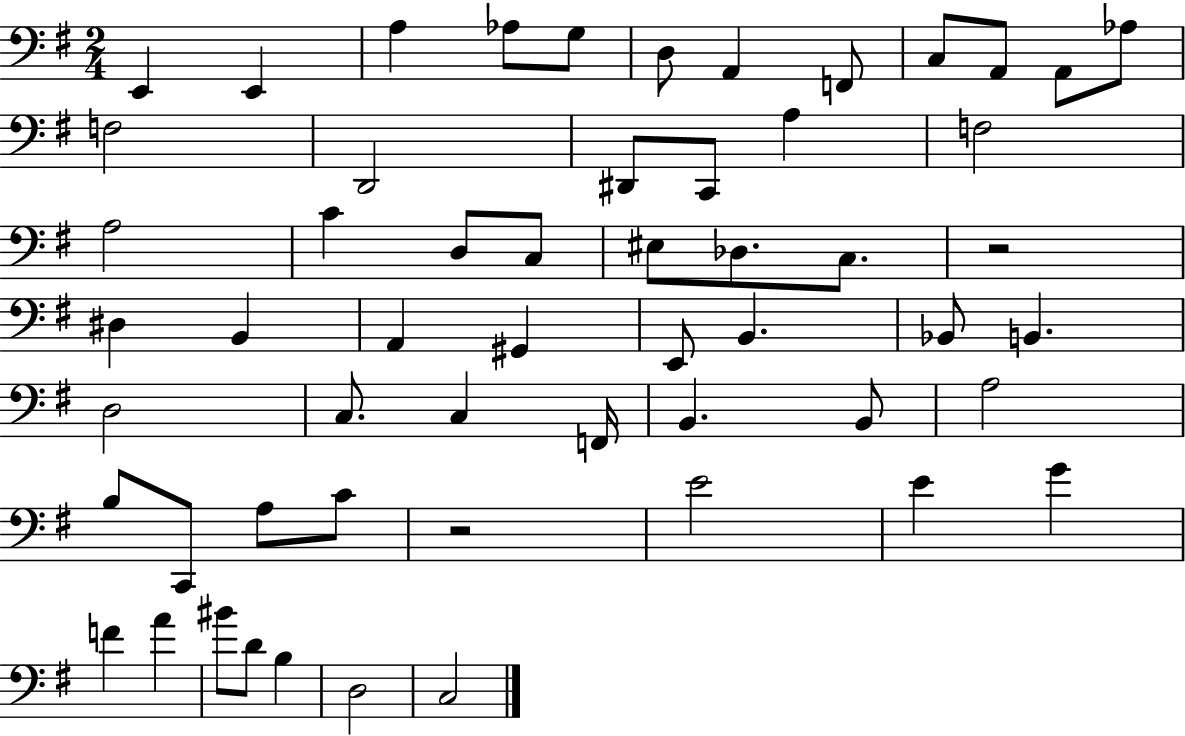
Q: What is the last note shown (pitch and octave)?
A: C3